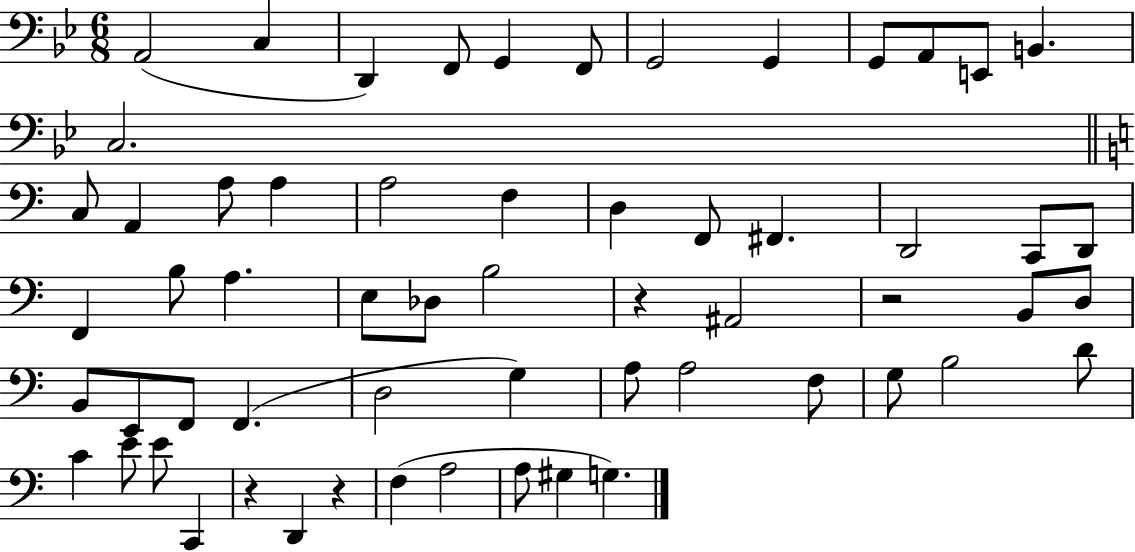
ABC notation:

X:1
T:
M:6/8
L:1/8
K:Bb clef=bass
(A,,4 C,2 | D,,2) F,, G,,2 F,, | G,,4 G,,2 | G,, A,, =E,, =B,,3 |
C,6 ||
K:Am clef=bass
C, A,,2 A, A,2 | A,4 F,2 | D,2 F,, ^F,,3 | D,,4 C,, D,, |
F,,2 B, A,3 | E, _D, B,4 | z2 ^A,,4 | z4 B,, D, |
B,, E,, F,, (F,,3 | D,4 G,2) | A, A,4 F, | G, B,4 D |
C2 E E C,,2 | z2 D,,2 z2 | (F,2 A,4 | A, ^G,2 =G,3) |]